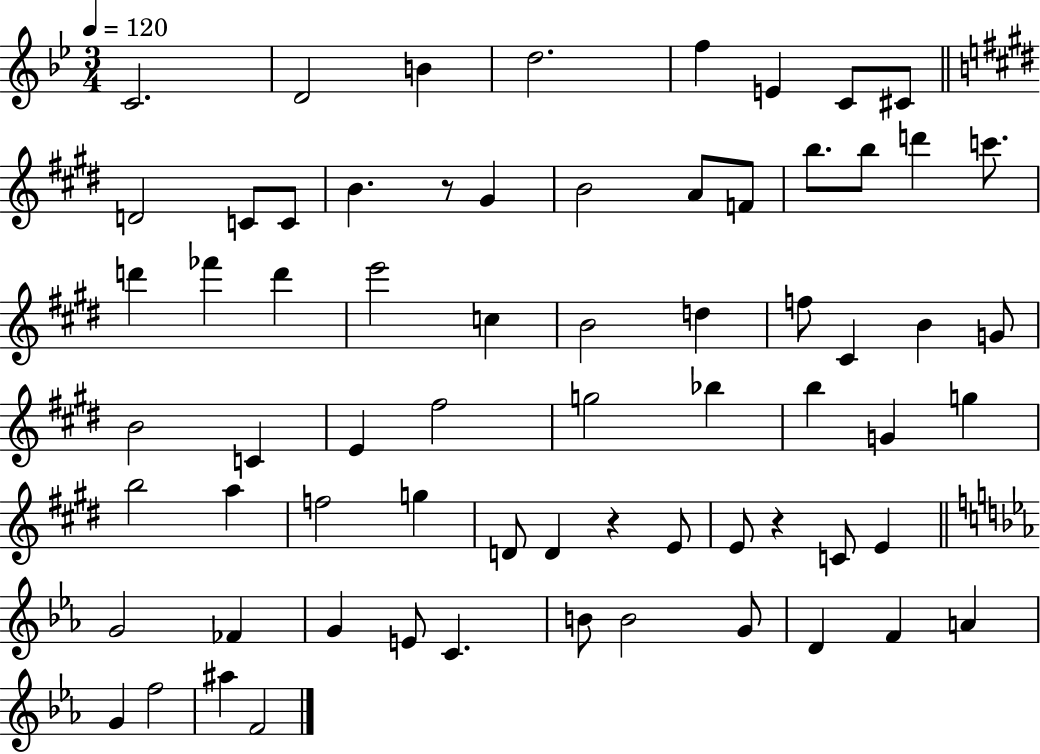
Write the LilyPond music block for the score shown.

{
  \clef treble
  \numericTimeSignature
  \time 3/4
  \key bes \major
  \tempo 4 = 120
  c'2. | d'2 b'4 | d''2. | f''4 e'4 c'8 cis'8 | \break \bar "||" \break \key e \major d'2 c'8 c'8 | b'4. r8 gis'4 | b'2 a'8 f'8 | b''8. b''8 d'''4 c'''8. | \break d'''4 fes'''4 d'''4 | e'''2 c''4 | b'2 d''4 | f''8 cis'4 b'4 g'8 | \break b'2 c'4 | e'4 fis''2 | g''2 bes''4 | b''4 g'4 g''4 | \break b''2 a''4 | f''2 g''4 | d'8 d'4 r4 e'8 | e'8 r4 c'8 e'4 | \break \bar "||" \break \key ees \major g'2 fes'4 | g'4 e'8 c'4. | b'8 b'2 g'8 | d'4 f'4 a'4 | \break g'4 f''2 | ais''4 f'2 | \bar "|."
}